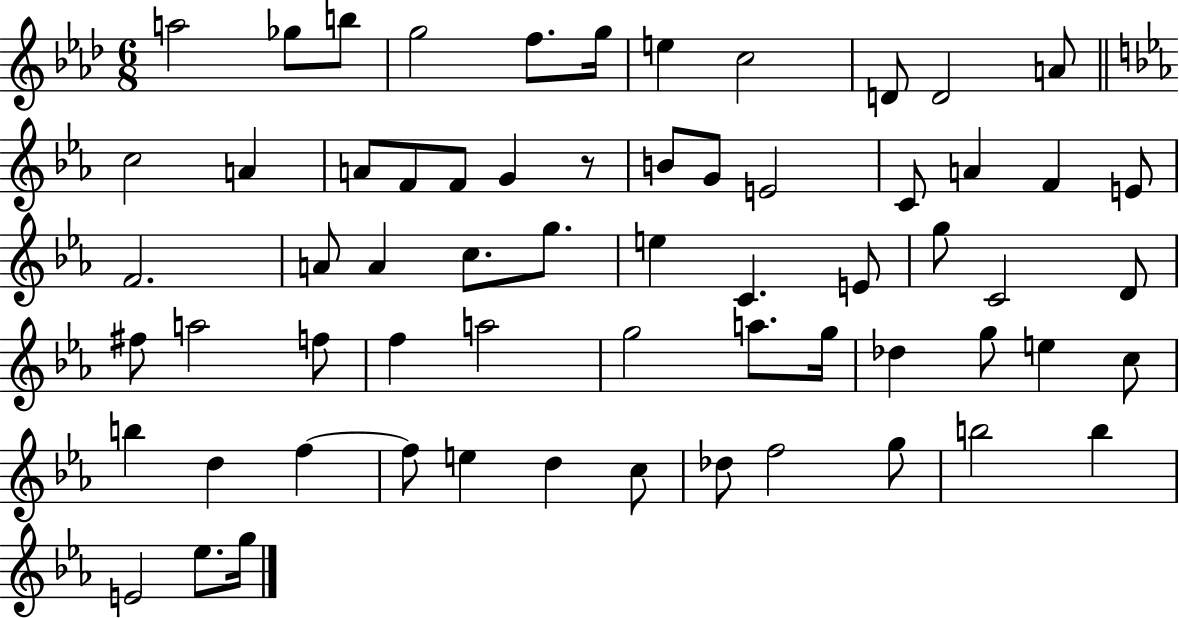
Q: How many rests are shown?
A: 1